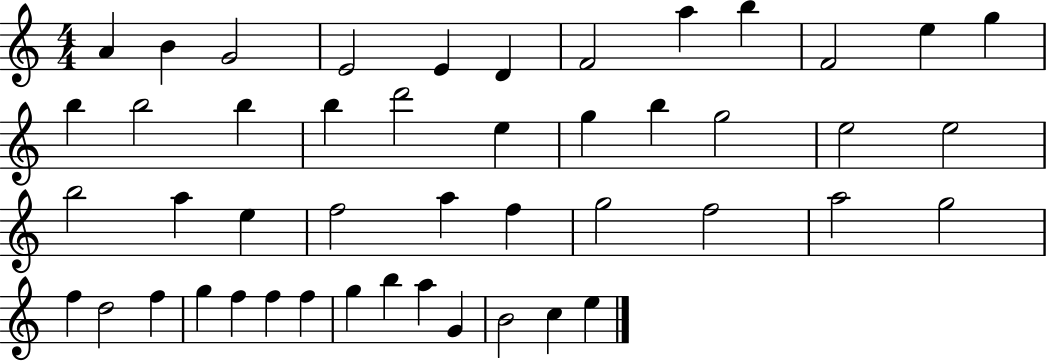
A4/q B4/q G4/h E4/h E4/q D4/q F4/h A5/q B5/q F4/h E5/q G5/q B5/q B5/h B5/q B5/q D6/h E5/q G5/q B5/q G5/h E5/h E5/h B5/h A5/q E5/q F5/h A5/q F5/q G5/h F5/h A5/h G5/h F5/q D5/h F5/q G5/q F5/q F5/q F5/q G5/q B5/q A5/q G4/q B4/h C5/q E5/q